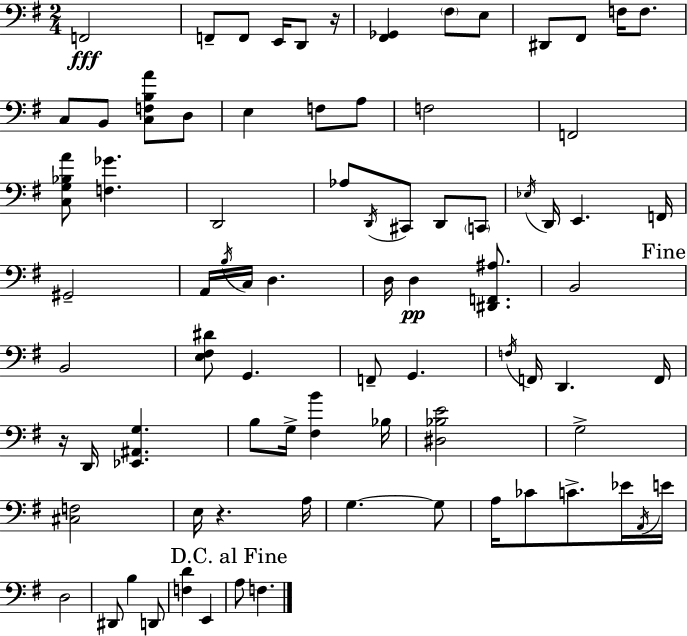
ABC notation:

X:1
T:
M:2/4
L:1/8
K:G clef=bass
!fff!=F,,4 | !tenuto!=F,, =F,, E,,/2 D,, z/2 | [F,,_G,,]2 F, E, | ^D,, F,, =F,/2 =F,3/2 |
C, B,, [C,=F,B,A] D, | E,2 =F, A, | =F,4 | =F,,4 |
[C,G,_B,A] [=F,_G]3 | D,,4 | _A, {/D,,/2} ^C,, D,, =C,, | {/_E,/2} D,,/2 =E,,3 =F,,/2 |
!tenuto!^G,,4 | A,,/2 {/B,/2} C,/2 D,3 | D,/2 !pp!D,2 [^D,,=F,,^A,]3/2 | B,,4 "^Fine"|
B,,4 | [E,F,^D] G,,3 | !tenuto!=F,, G,,3 | {/=F,/2} =F,,/2 D,,3 =F,,/2 |
z/2 D,,/2 [_E,,^A,,G,]3 | B, !accent!G,/2 [F,B]2 _B,/2 | [^D,_B,E]4 | !accent!G,4 |
[^C,=F,]4 | E,/2 z3 A,/2 | G,3- G, | A,/2 _C !accent!=C3/2 _E/2 {/A,,/2} =E/2 |
D,4 | ^D,, B,2 =D,, | [=F,D]2 E,,2 | A, =F,3 "^D.C. al Fine"|]